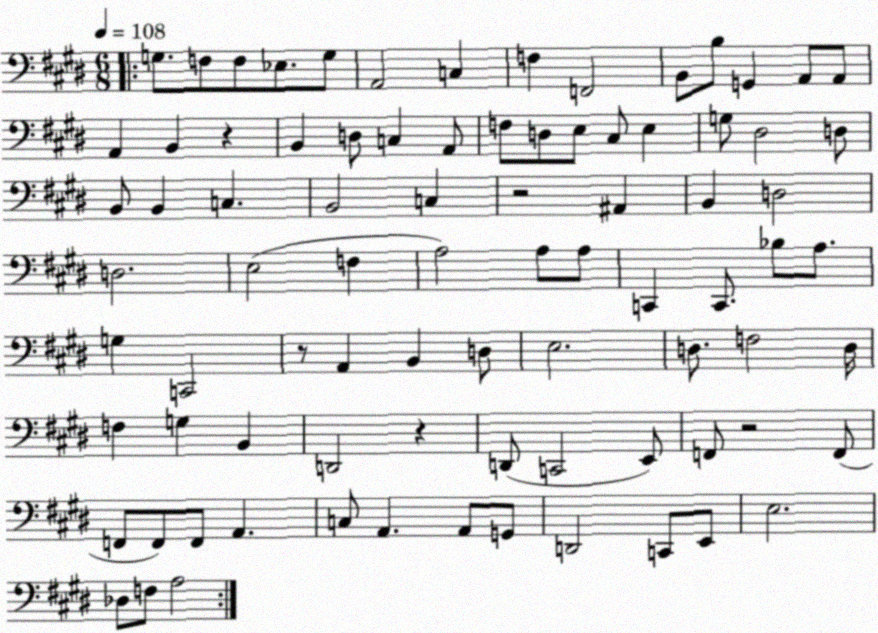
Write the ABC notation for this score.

X:1
T:
M:6/8
L:1/8
Q:1/4=108
K:E clef=bass
|: =G,3/2 =F, =F, _E,3/2 =G, | A,,4 =C,2 | =F,2 =F,,4 | B,, B, =G,,2 A,, A,, |
A,,2 B,,2 z2 | B,,2 =D, =C,2 A,, | =F, =D, E, C, E,2 | =G, D,4 =D, |
B,, B,,2 =C,3 | B,,4 =C,2 | z4 ^A,,2 | B,,2 =D,4 |
=D,6 | (E,4 =F,2 | A,4) A, A, | =C,,2 =C,,3/2 _B, A,3/2 |
=G,2 =C,,4 | z A,,2 B,,2 =D, | E,6 | =D,3/2 =F,4 =D,/2 |
=F,2 =G,2 B,,2 | =D,,4 z2 | (=D,, =C,,4 E,,) | =F,, z4 (=F,, |
=F,, =F,,) =F,, A,,3 | =C, A,,3 A,, =G,, | =D,,4 =C,, E,, | E,6 |
_D, =F, A,4 :|